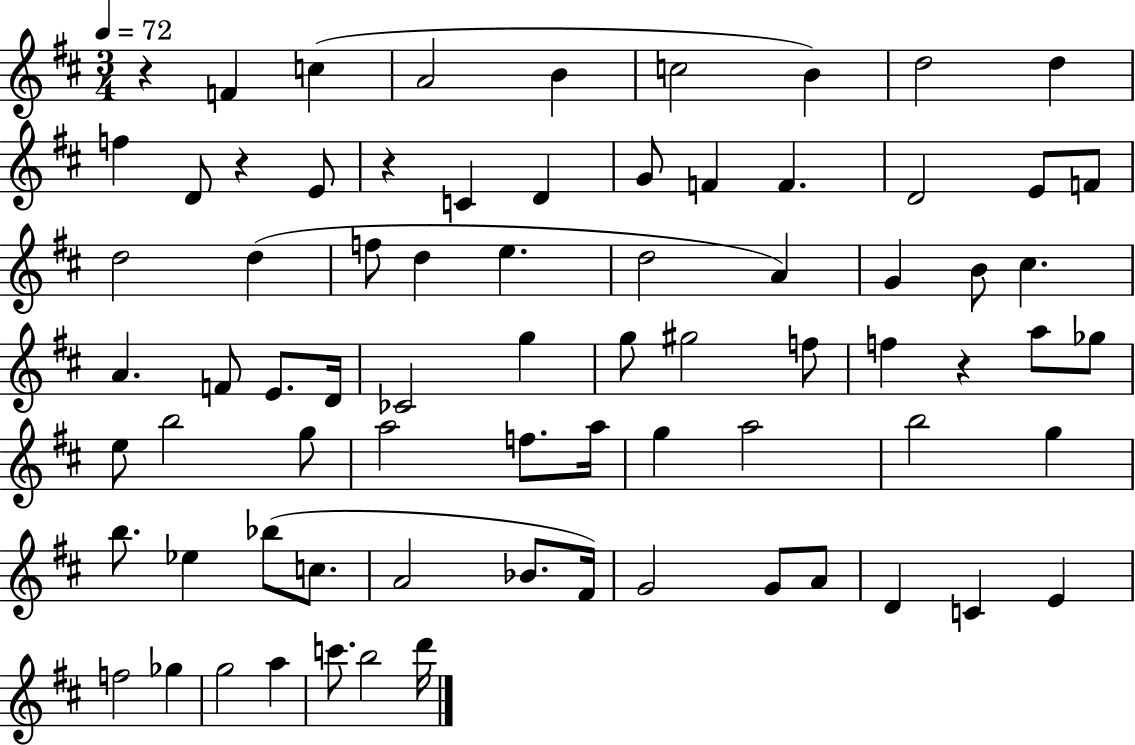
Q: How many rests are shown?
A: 4